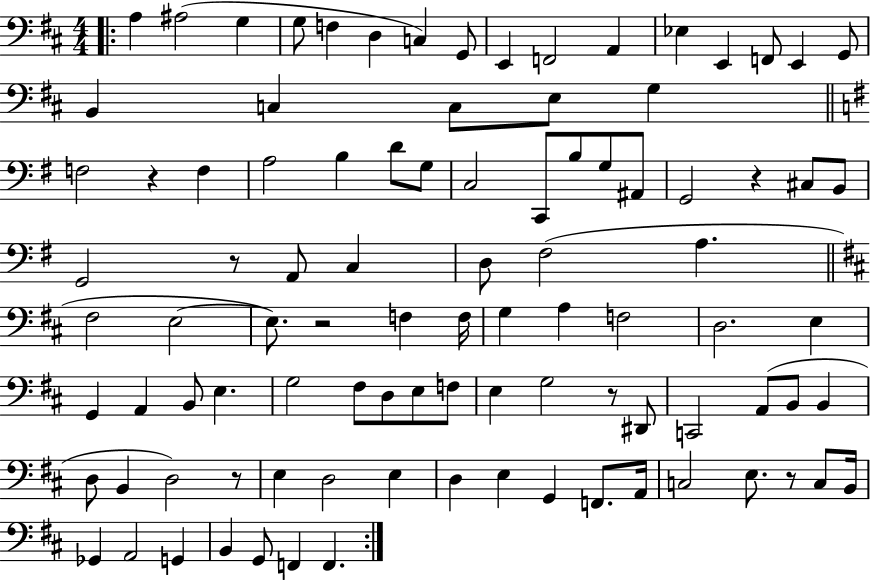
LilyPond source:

{
  \clef bass
  \numericTimeSignature
  \time 4/4
  \key d \major
  \repeat volta 2 { \bar ".|:" a4 ais2( g4 | g8 f4 d4 c4) g,8 | e,4 f,2 a,4 | ees4 e,4 f,8 e,4 g,8 | \break b,4 c4 c8 e8 g4 | \bar "||" \break \key e \minor f2 r4 f4 | a2 b4 d'8 g8 | c2 c,8 b8 g8 ais,8 | g,2 r4 cis8 b,8 | \break g,2 r8 a,8 c4 | d8 fis2( a4. | \bar "||" \break \key d \major fis2 e2~ | e8.) r2 f4 f16 | g4 a4 f2 | d2. e4 | \break g,4 a,4 b,8 e4. | g2 fis8 d8 e8 f8 | e4 g2 r8 dis,8 | c,2 a,8( b,8 b,4 | \break d8 b,4 d2) r8 | e4 d2 e4 | d4 e4 g,4 f,8. a,16 | c2 e8. r8 c8 b,16 | \break ges,4 a,2 g,4 | b,4 g,8 f,4 f,4. | }
}